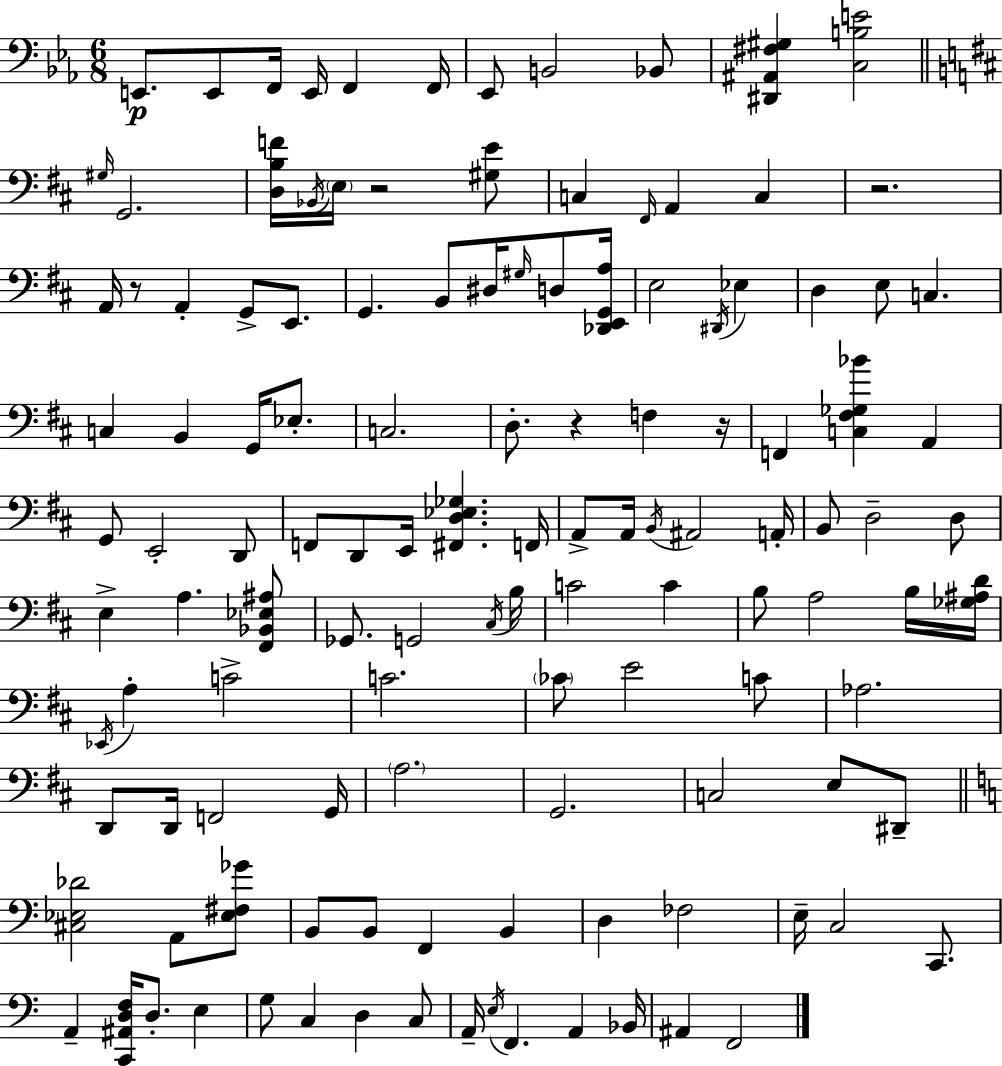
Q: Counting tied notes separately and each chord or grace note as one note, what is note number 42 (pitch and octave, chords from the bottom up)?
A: C3